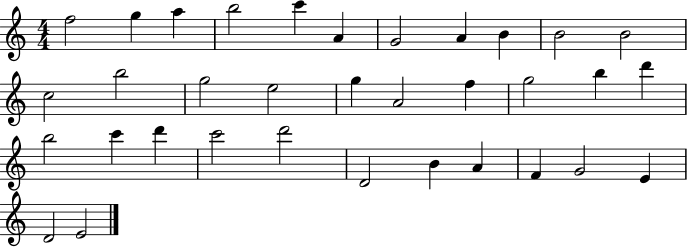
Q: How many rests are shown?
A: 0